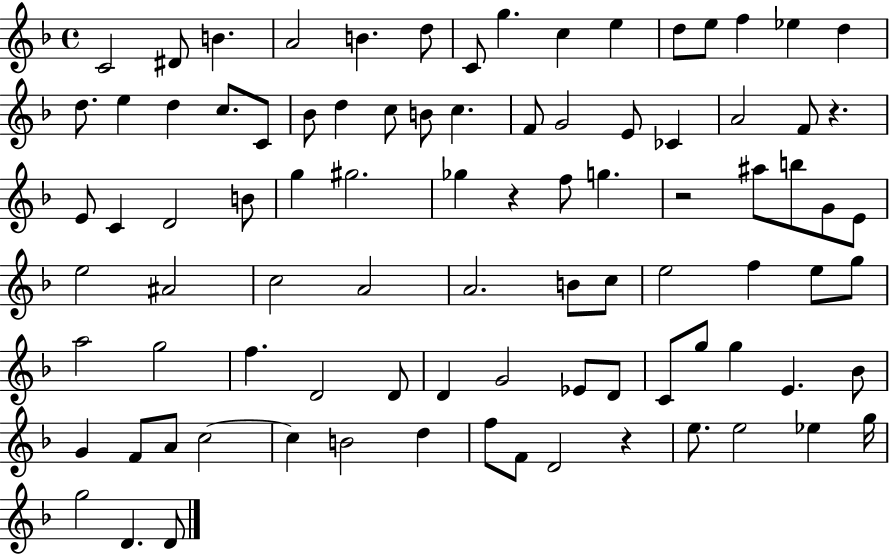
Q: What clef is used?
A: treble